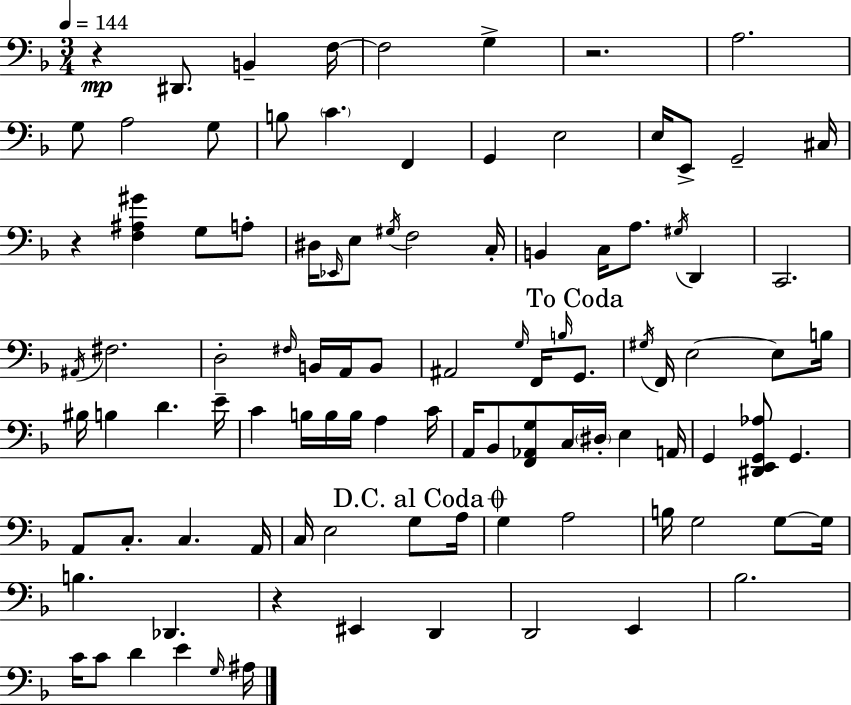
X:1
T:
M:3/4
L:1/8
Q:1/4=144
K:Dm clef=bass
!mp!z2 ^D,,3/2 !tenuto!=B,,2 F,/2- | F,4 !accent!G,2 | z6 | A,6 |
G, A,4 G, | =B, C3 F,,2 | G,,2 E,4 | E,/2 !accent!E,, !tenuto!G,,4 ^C,/2 |
z2 [F,^A,^G]2 =G, .=A, | ^D,/2 {_E,,/2} =E, {/^G,/2} F,4 .C,/2 | =B,,2 C,/2 A,3/2 {/^G,/2} D,,2 | C,,6 |
{/^A,,/2} ^F,6 | .D,4 {^F,/2} =B,,/2 A,,/2 =B,, | ^A,,4 {G,/2} F,,/2 {=B,/2} G,,3/2 "^To Coda"| {/^G,/2} F,,/2 E,4- E, =B,/2 |
^B,/2 =B,2 D3 !tenuto!E/2 | C2 =B,/2 =B,/2 =B,/2 A,2 C/2 | A,,/2 B,, [F,,_A,,G,] C,/2 .^D,/2 E,2 =A,,/2 | G,,2 [^D,,E,,G,,_A,] G,,3 |
A,, .C,3/2 C,3 A,,/2 | C,/2 E,4 G, A,/2 "^D.C. al Coda"| !coda!G,2 A,4 | =B,/2 G,4 G,- G,/2 |
=B,3 _D,,3 | z2 ^E,,2 D,,2 | D,,4 E,,2 | B,6 |
C/2 C D2 E2 {G,/2} ^A,/2 |]